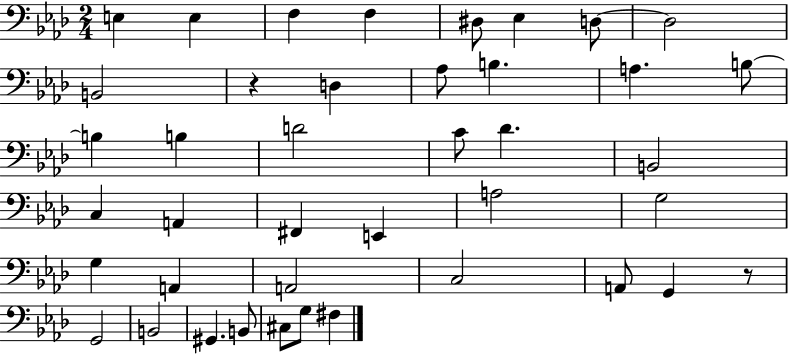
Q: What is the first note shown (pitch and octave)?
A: E3